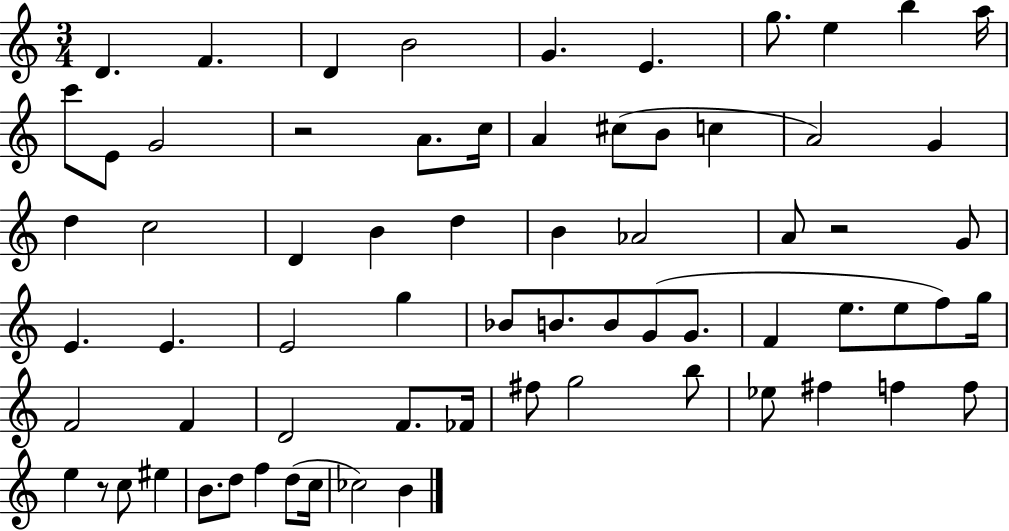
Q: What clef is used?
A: treble